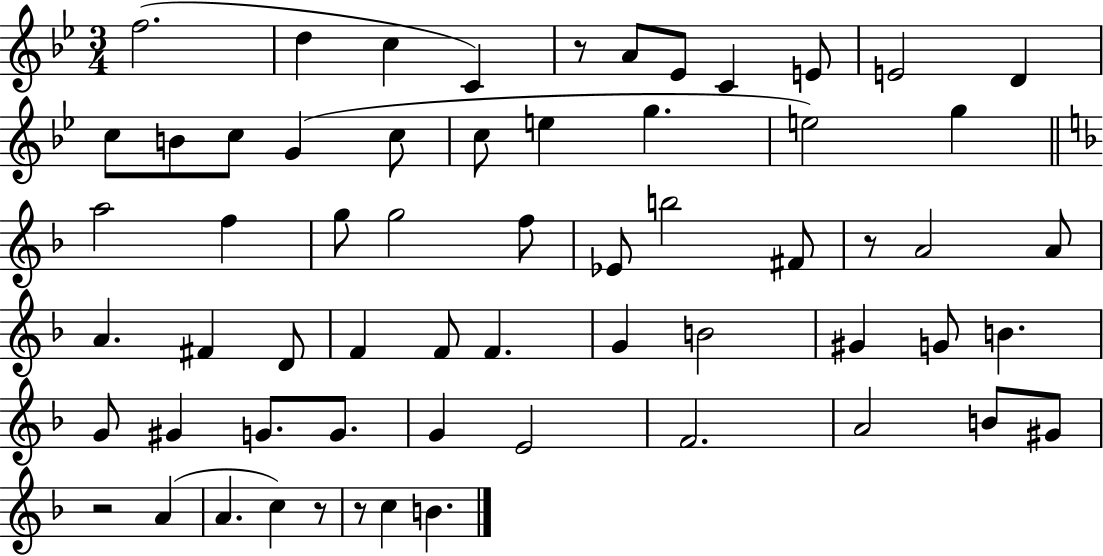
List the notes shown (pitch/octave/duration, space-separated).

F5/h. D5/q C5/q C4/q R/e A4/e Eb4/e C4/q E4/e E4/h D4/q C5/e B4/e C5/e G4/q C5/e C5/e E5/q G5/q. E5/h G5/q A5/h F5/q G5/e G5/h F5/e Eb4/e B5/h F#4/e R/e A4/h A4/e A4/q. F#4/q D4/e F4/q F4/e F4/q. G4/q B4/h G#4/q G4/e B4/q. G4/e G#4/q G4/e. G4/e. G4/q E4/h F4/h. A4/h B4/e G#4/e R/h A4/q A4/q. C5/q R/e R/e C5/q B4/q.